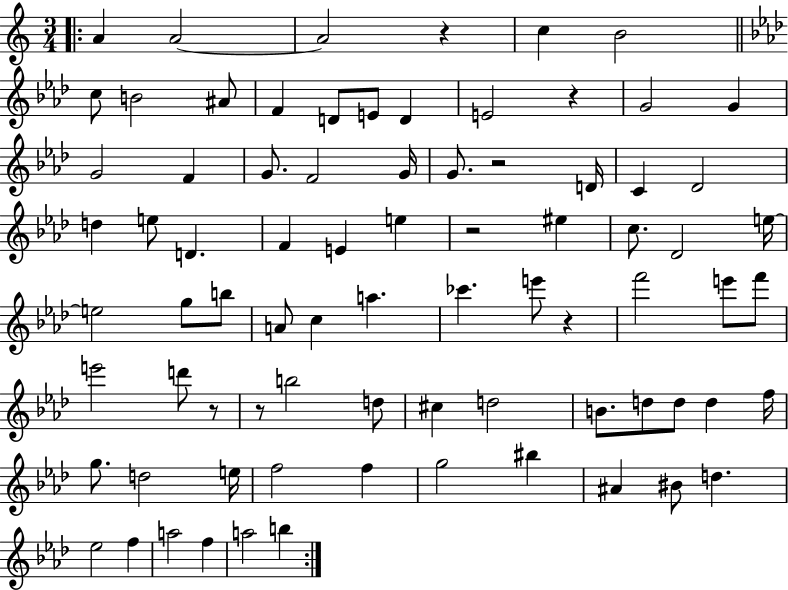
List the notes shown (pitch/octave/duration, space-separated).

A4/q A4/h A4/h R/q C5/q B4/h C5/e B4/h A#4/e F4/q D4/e E4/e D4/q E4/h R/q G4/h G4/q G4/h F4/q G4/e. F4/h G4/s G4/e. R/h D4/s C4/q Db4/h D5/q E5/e D4/q. F4/q E4/q E5/q R/h E#5/q C5/e. Db4/h E5/s E5/h G5/e B5/e A4/e C5/q A5/q. Cb6/q. E6/e R/q F6/h E6/e F6/e E6/h D6/e R/e R/e B5/h D5/e C#5/q D5/h B4/e. D5/e D5/e D5/q F5/s G5/e. D5/h E5/s F5/h F5/q G5/h B#5/q A#4/q B#4/e D5/q. Eb5/h F5/q A5/h F5/q A5/h B5/q